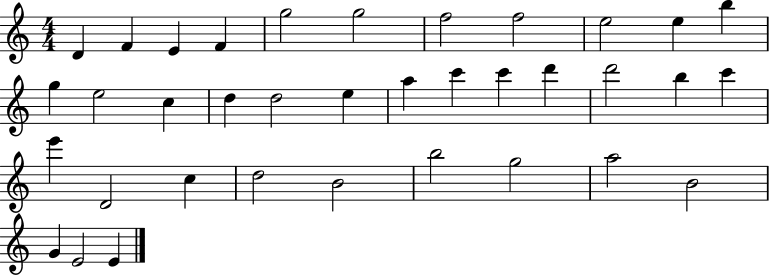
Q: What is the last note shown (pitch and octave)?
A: E4